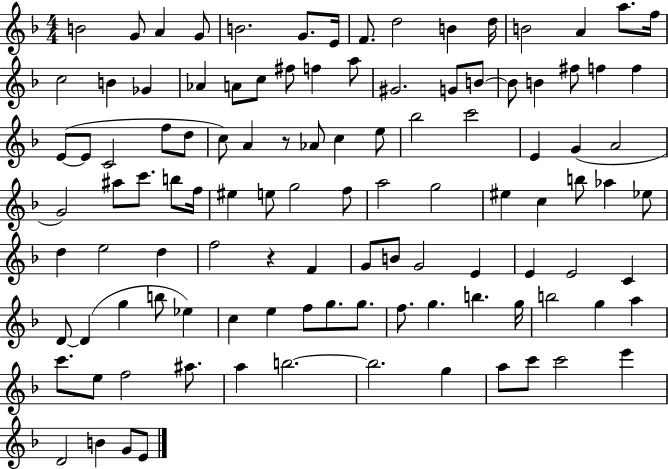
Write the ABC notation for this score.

X:1
T:
M:4/4
L:1/8
K:F
=B4 G A2 G | =B6 G3/2 E/2 | F3/2 d4 =B2 d/2 | =B4 A2 a3/2 f/2 |
c4 =B2 _G2 | _A2 =A c ^f =f2 =a | ^G6 =G =B- | =B =B2 ^f =f2 =f2 |
(E- E C4 f d | c) A2 z _A c2 e | b4 c'4 | E2 (G2 A4 |
G4) ^a c'3/2 =b f/2 | ^e2 =e g4 f | a4 g4 | ^e2 c2 =b _a2 _e |
d2 e4 d2 | f4 z2 F2 | G =B G4 E2 | E2 E4 C2 |
D- (D2 g2 =b _e2) | c2 e2 f g3/2 g3/2 | f3/2 g3 =b3 g/2 | =b4 g2 a2 |
c'3/2 e f4 ^a3/2 | a2 =b6- | =b6 g2 | a c' c'4 e'2 |
D4 =B2 G E |]